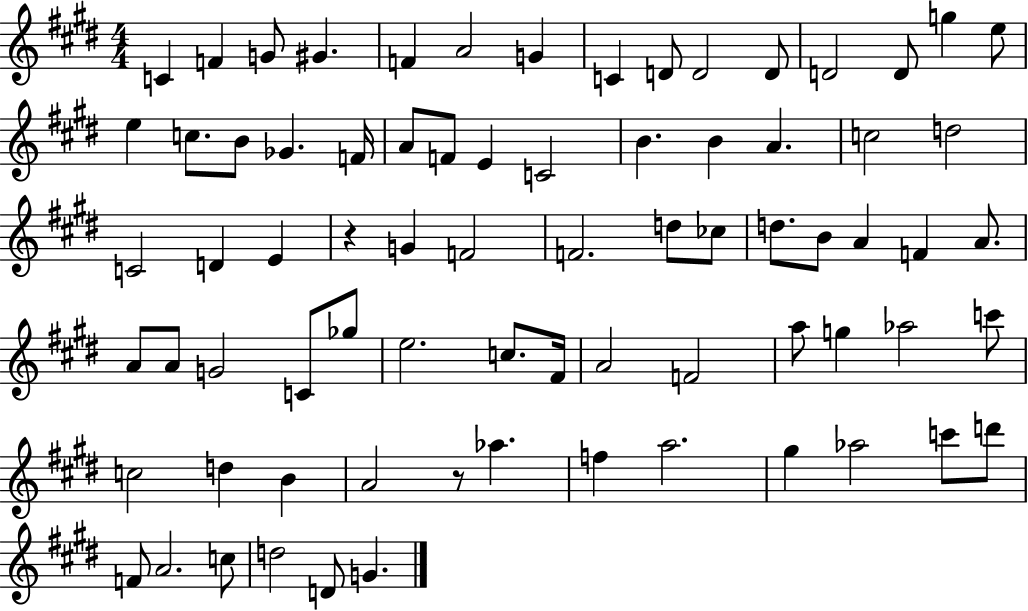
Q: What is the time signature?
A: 4/4